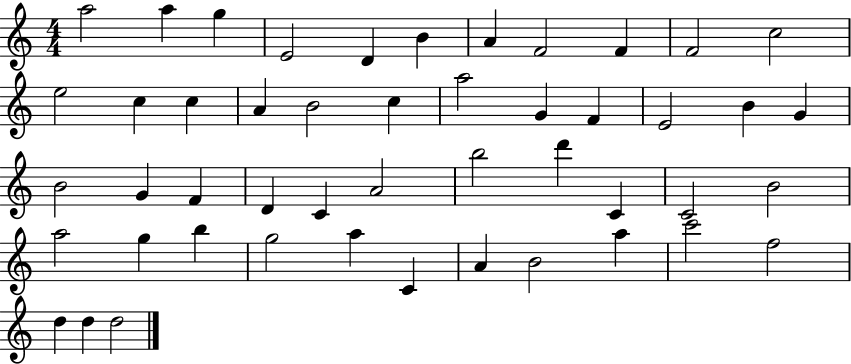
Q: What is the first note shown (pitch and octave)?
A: A5